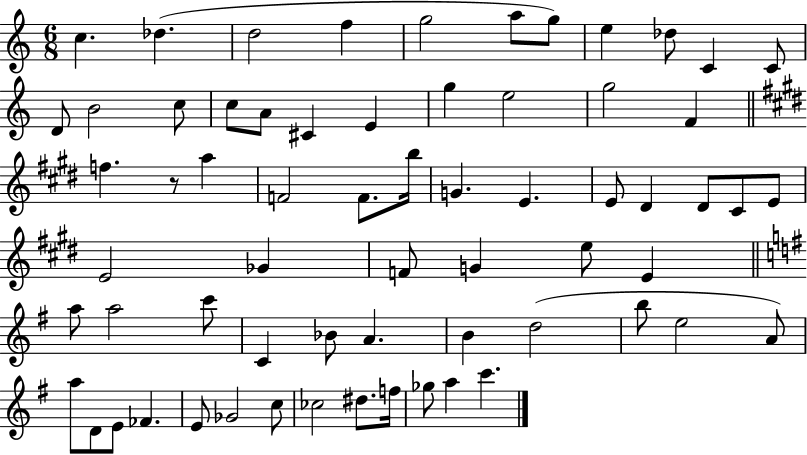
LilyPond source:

{
  \clef treble
  \numericTimeSignature
  \time 6/8
  \key c \major
  c''4. des''4.( | d''2 f''4 | g''2 a''8 g''8) | e''4 des''8 c'4 c'8 | \break d'8 b'2 c''8 | c''8 a'8 cis'4 e'4 | g''4 e''2 | g''2 f'4 | \break \bar "||" \break \key e \major f''4. r8 a''4 | f'2 f'8. b''16 | g'4. e'4. | e'8 dis'4 dis'8 cis'8 e'8 | \break e'2 ges'4 | f'8 g'4 e''8 e'4 | \bar "||" \break \key g \major a''8 a''2 c'''8 | c'4 bes'8 a'4. | b'4 d''2( | b''8 e''2 a'8) | \break a''8 d'8 e'8 fes'4. | e'8 ges'2 c''8 | ces''2 dis''8. f''16 | ges''8 a''4 c'''4. | \break \bar "|."
}